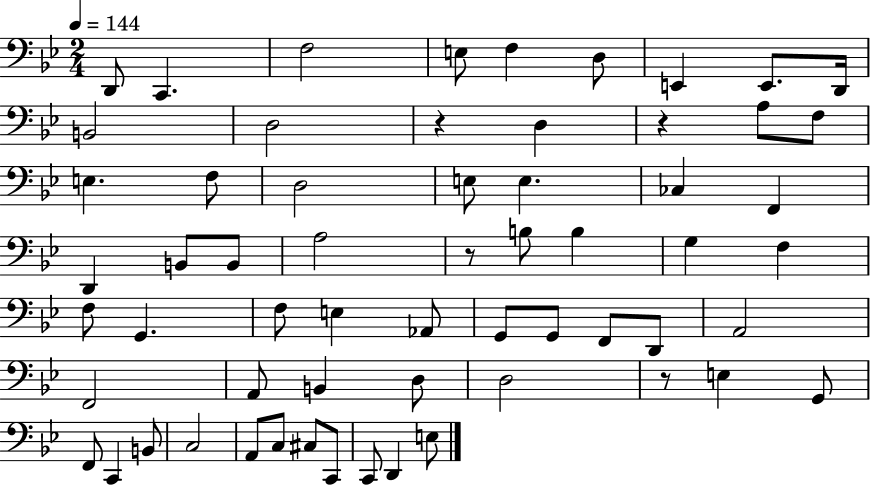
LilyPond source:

{
  \clef bass
  \numericTimeSignature
  \time 2/4
  \key bes \major
  \tempo 4 = 144
  d,8 c,4. | f2 | e8 f4 d8 | e,4 e,8. d,16 | \break b,2 | d2 | r4 d4 | r4 a8 f8 | \break e4. f8 | d2 | e8 e4. | ces4 f,4 | \break d,4 b,8 b,8 | a2 | r8 b8 b4 | g4 f4 | \break f8 g,4. | f8 e4 aes,8 | g,8 g,8 f,8 d,8 | a,2 | \break f,2 | a,8 b,4 d8 | d2 | r8 e4 g,8 | \break f,8 c,4 b,8 | c2 | a,8 c8 cis8 c,8 | c,8 d,4 e8 | \break \bar "|."
}